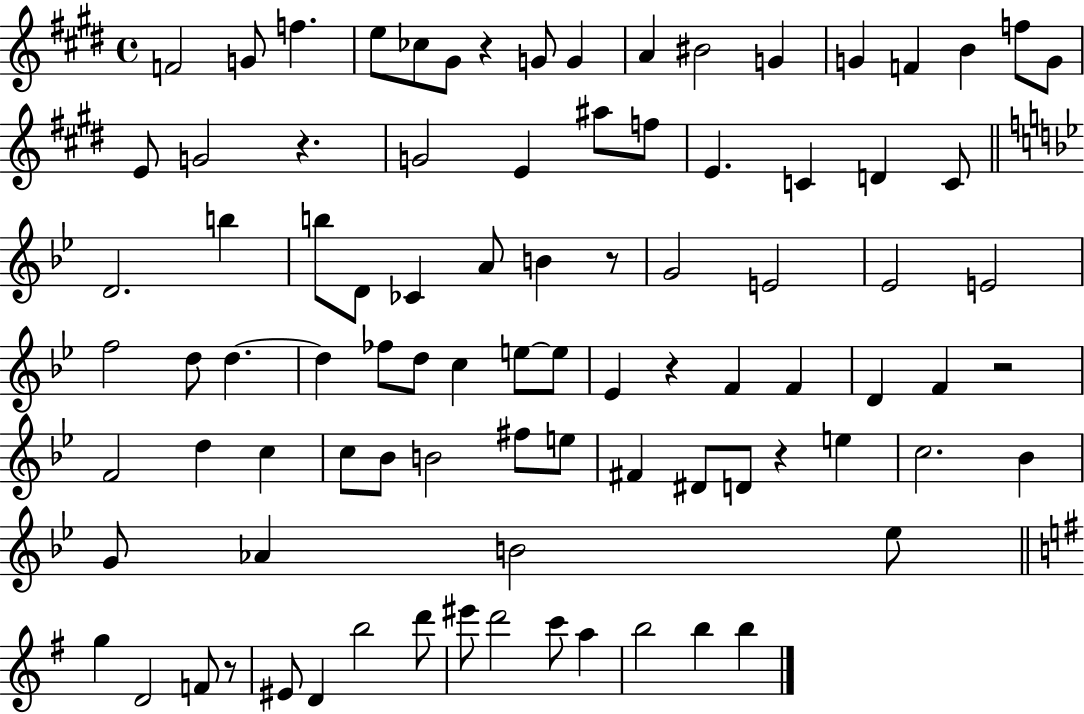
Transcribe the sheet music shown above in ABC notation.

X:1
T:
M:C
L:1/8
K:E
=F4 =G =f3 | e _c G z2 =G =G2 | A2 ^B4 =G2 | =G2 =F2 B2 =f =G |
E =G4 z3 | =G4 E2 ^a =f | E3 =C2 =D2 =C ||
K:Bb
D6 =b2 | =b D _C2 A =B2 z | G4 =E4 | E4 =E4 |
f4 d d3- | d2 _f d c2 =e- =e | E2 z2 F2 F2 | D2 F2 z4 |
F4 d2 c2 | c B =B4 ^f =e | ^F2 ^D =D z2 =e2 | c6 B2 |
G _A2 =B4 e ||
K:G
g2 D4 =F z | ^E D2 b4 d' | ^e' d'4 c' a2 | b4 b2 b2 |]